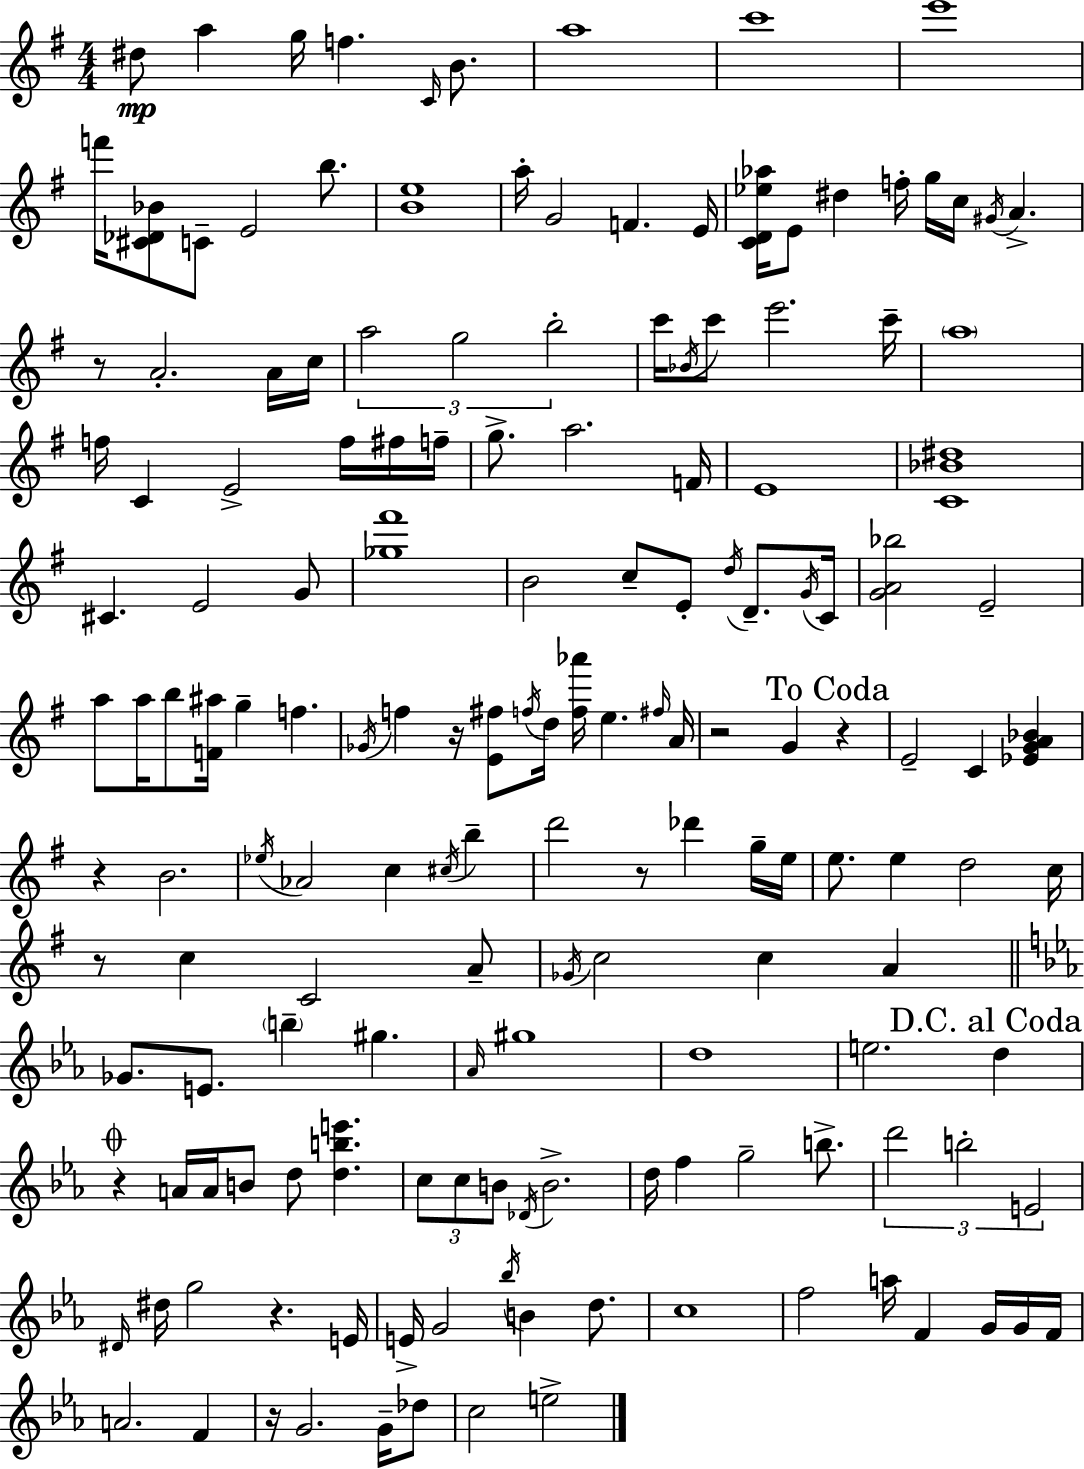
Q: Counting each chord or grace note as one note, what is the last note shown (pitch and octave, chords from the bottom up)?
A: E5